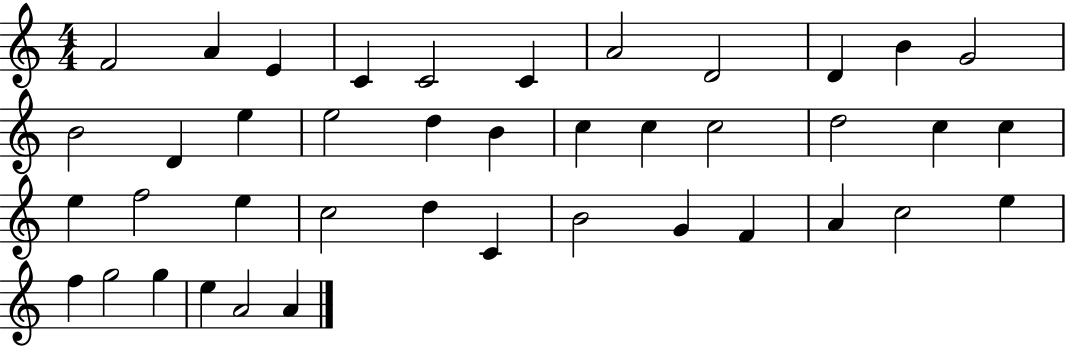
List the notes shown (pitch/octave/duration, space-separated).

F4/h A4/q E4/q C4/q C4/h C4/q A4/h D4/h D4/q B4/q G4/h B4/h D4/q E5/q E5/h D5/q B4/q C5/q C5/q C5/h D5/h C5/q C5/q E5/q F5/h E5/q C5/h D5/q C4/q B4/h G4/q F4/q A4/q C5/h E5/q F5/q G5/h G5/q E5/q A4/h A4/q